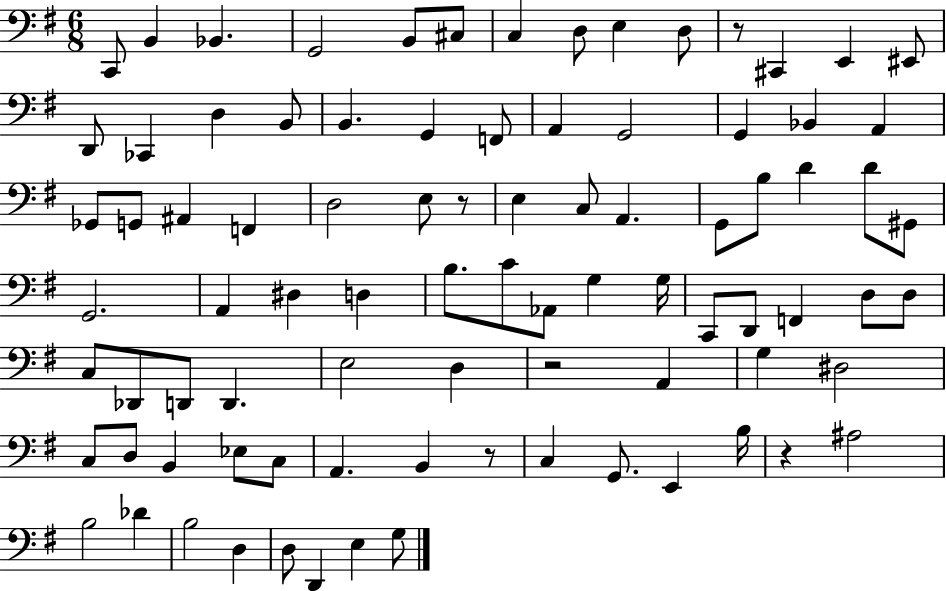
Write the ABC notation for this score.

X:1
T:
M:6/8
L:1/8
K:G clef=bass
C,, B,,2 _B,,3 | G,,4 B,, ^C, | C,2 D, E,2 D, | z ^C,,2 E,,2 ^E,, |
D,, _C,,2 D,2 B,, | B,,3 G,,2 =F,, | A,,2 G,,4 | G,,2 _B,,2 A,,2 |
_G,, =G,, ^A,,2 =F,,2 | D,4 E, z | E,2 C, A,,3 | G,, B, D2 D ^G,, |
G,,6 | A,,2 ^D,2 =D,2 | B,3/2 C _A,, G,2 G,/2 | C,, D,, =F,,2 D, D, |
C, _D,, =D,, =D,,3 | E,4 D,2 | z4 A,,2 | G,2 ^D,4 |
C, D, B,,2 _E, C, | A,,3 B,,2 z | C,2 G,,3/2 E,,2 B,/2 | z2 ^A,4 |
B,4 _D2 | B,4 D,2 | D, D,,2 E,2 G, |]